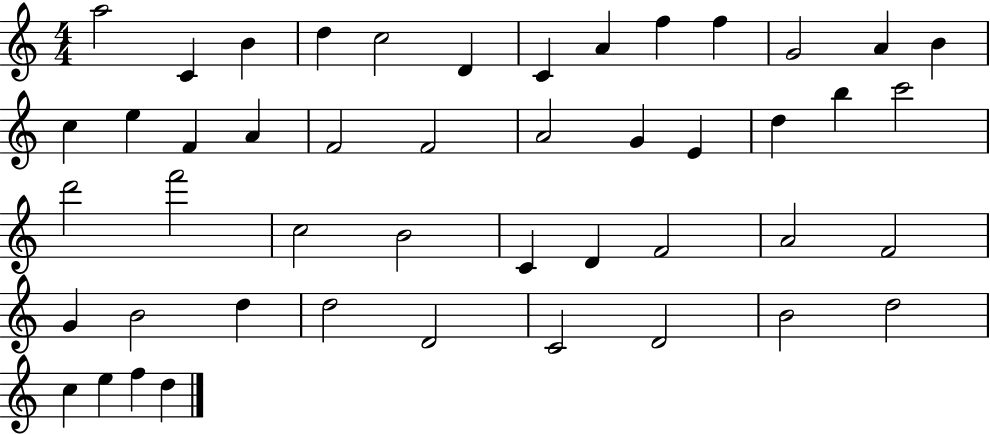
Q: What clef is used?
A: treble